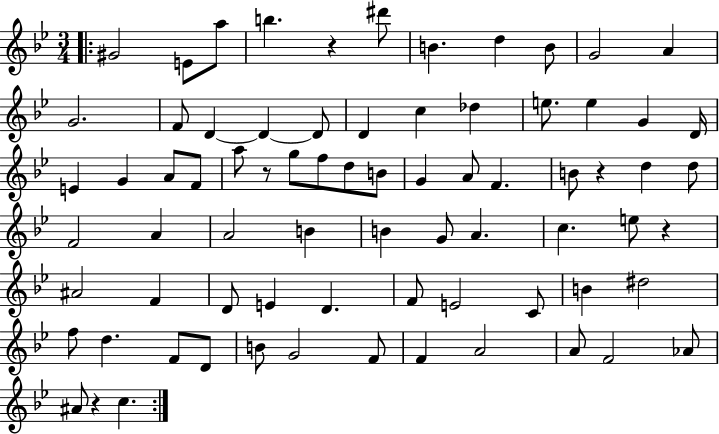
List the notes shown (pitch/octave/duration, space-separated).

G#4/h E4/e A5/e B5/q. R/q D#6/e B4/q. D5/q B4/e G4/h A4/q G4/h. F4/e D4/q D4/q D4/e D4/q C5/q Db5/q E5/e. E5/q G4/q D4/s E4/q G4/q A4/e F4/e A5/e R/e G5/e F5/e D5/e B4/e G4/q A4/e F4/q. B4/e R/q D5/q D5/e F4/h A4/q A4/h B4/q B4/q G4/e A4/q. C5/q. E5/e R/q A#4/h F4/q D4/e E4/q D4/q. F4/e E4/h C4/e B4/q D#5/h F5/e D5/q. F4/e D4/e B4/e G4/h F4/e F4/q A4/h A4/e F4/h Ab4/e A#4/e R/q C5/q.